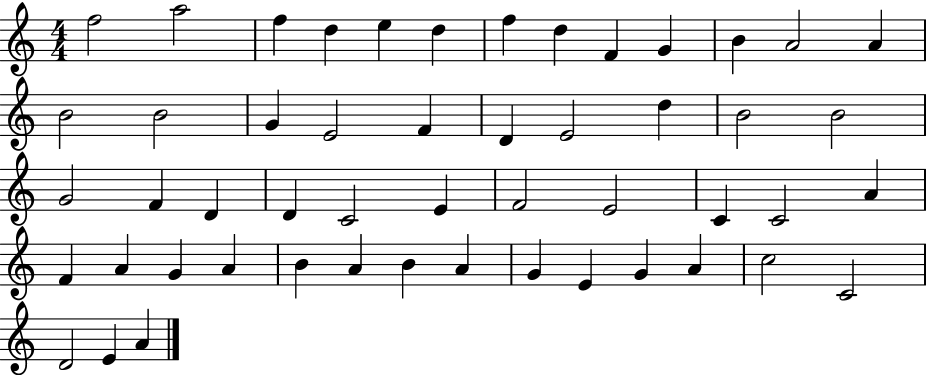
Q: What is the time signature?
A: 4/4